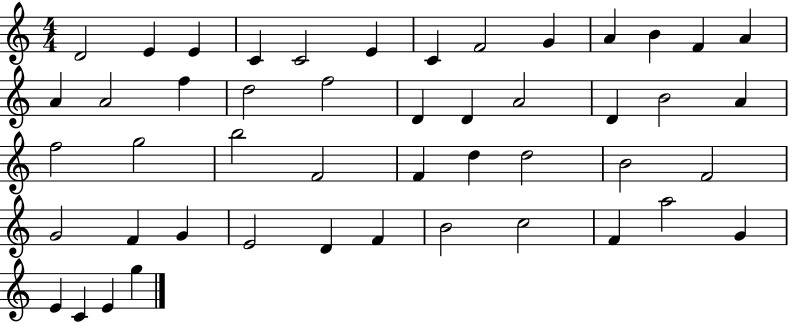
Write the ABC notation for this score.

X:1
T:
M:4/4
L:1/8
K:C
D4 E2 E2 | C2 C4 E2 | C2 F4 G2 | A2 B2 F2 A2 |
A2 A4 f2 | d4 f4 | D2 D2 A4 | D2 B4 A2 |
f4 g4 | b4 F4 | F2 d2 d4 | B4 F4 |
G4 F2 G2 | E4 D2 F2 | B4 c4 | F2 a4 G2 |
E2 C2 E2 g2 |]